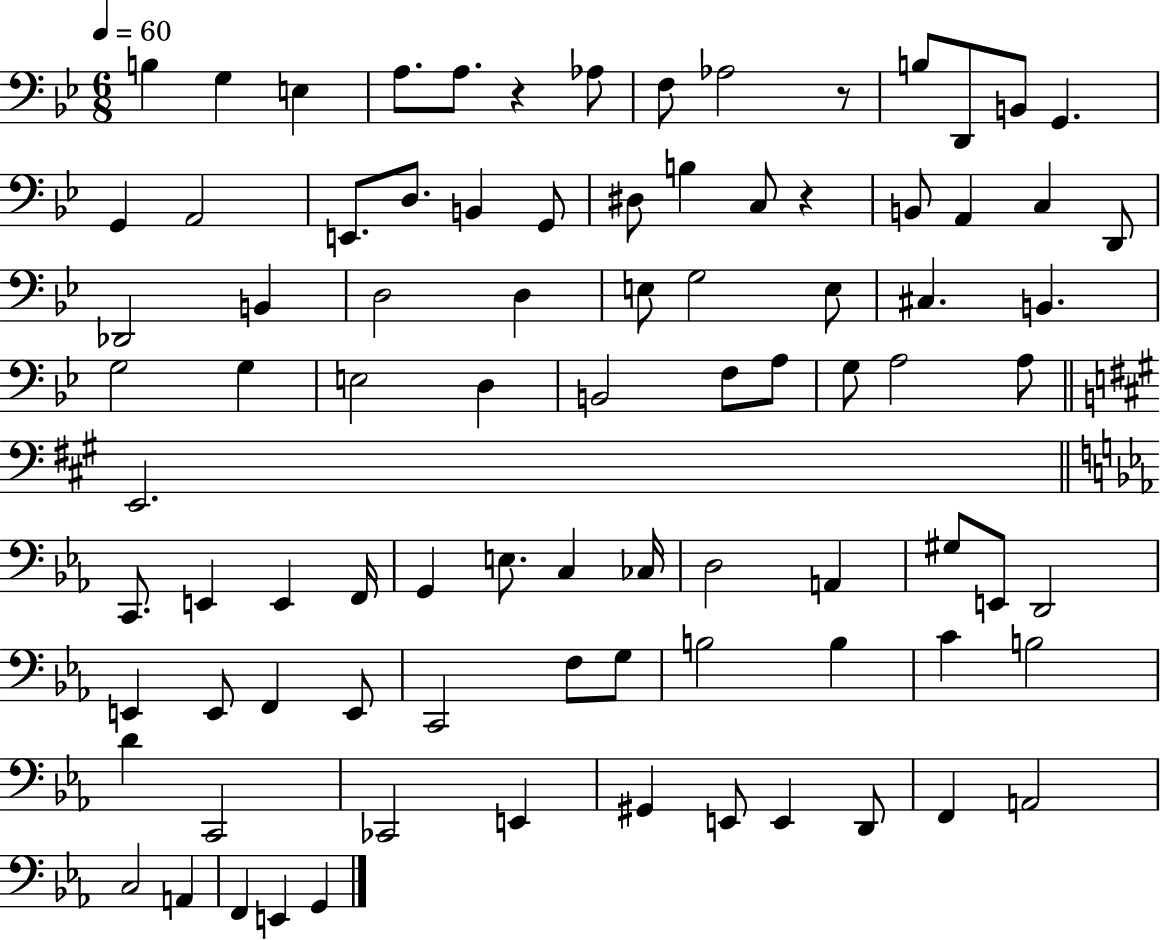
{
  \clef bass
  \numericTimeSignature
  \time 6/8
  \key bes \major
  \tempo 4 = 60
  b4 g4 e4 | a8. a8. r4 aes8 | f8 aes2 r8 | b8 d,8 b,8 g,4. | \break g,4 a,2 | e,8. d8. b,4 g,8 | dis8 b4 c8 r4 | b,8 a,4 c4 d,8 | \break des,2 b,4 | d2 d4 | e8 g2 e8 | cis4. b,4. | \break g2 g4 | e2 d4 | b,2 f8 a8 | g8 a2 a8 | \break \bar "||" \break \key a \major e,2. | \bar "||" \break \key ees \major c,8. e,4 e,4 f,16 | g,4 e8. c4 ces16 | d2 a,4 | gis8 e,8 d,2 | \break e,4 e,8 f,4 e,8 | c,2 f8 g8 | b2 b4 | c'4 b2 | \break d'4 c,2 | ces,2 e,4 | gis,4 e,8 e,4 d,8 | f,4 a,2 | \break c2 a,4 | f,4 e,4 g,4 | \bar "|."
}